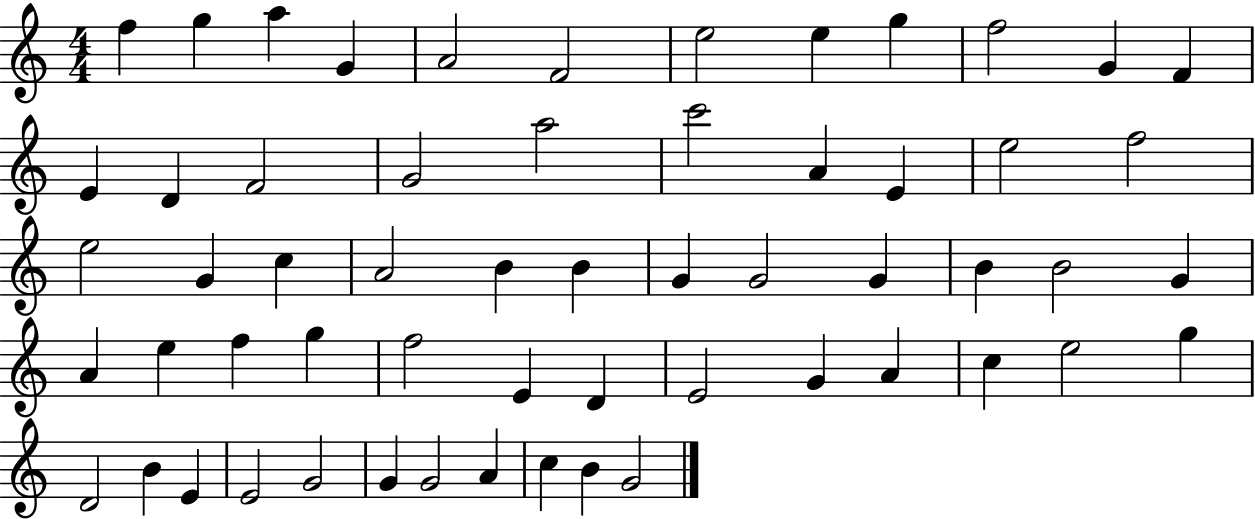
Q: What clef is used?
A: treble